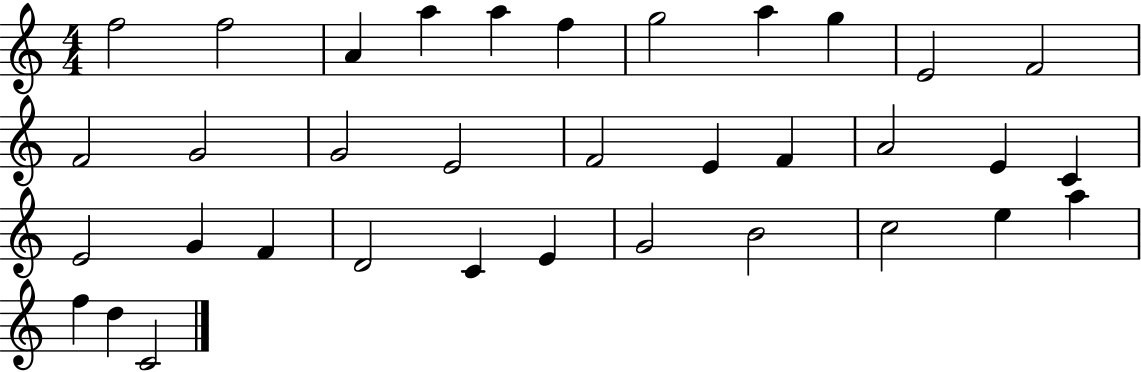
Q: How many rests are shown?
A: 0